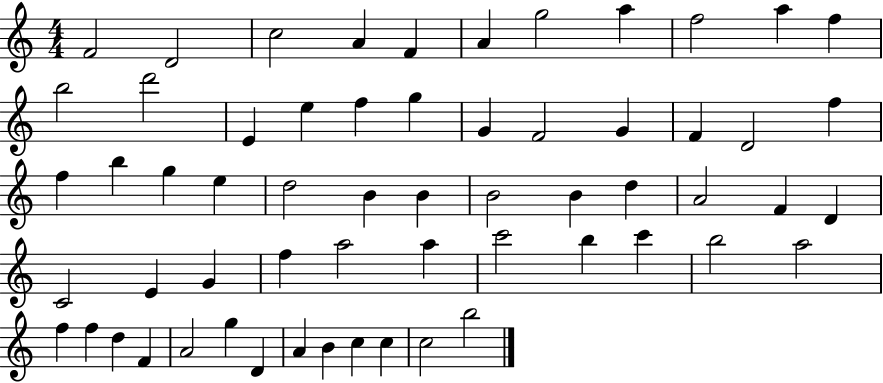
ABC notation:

X:1
T:
M:4/4
L:1/8
K:C
F4 D4 | c4 A2 F2 | A2 g4 a2 | f4 a2 f2 |
b4 d'4 | E2 e2 f2 g2 | G2 F4 G2 | F2 D4 f2 |
f2 b2 g2 e2 | d4 B2 B2 | B4 B2 d2 | A4 F2 D2 |
C4 E2 G2 | f2 a4 a2 | c'4 b2 c'2 | b4 a4 |
f2 f2 d2 F2 | A4 g2 D2 | A2 B2 c2 c2 | c4 b4 |]